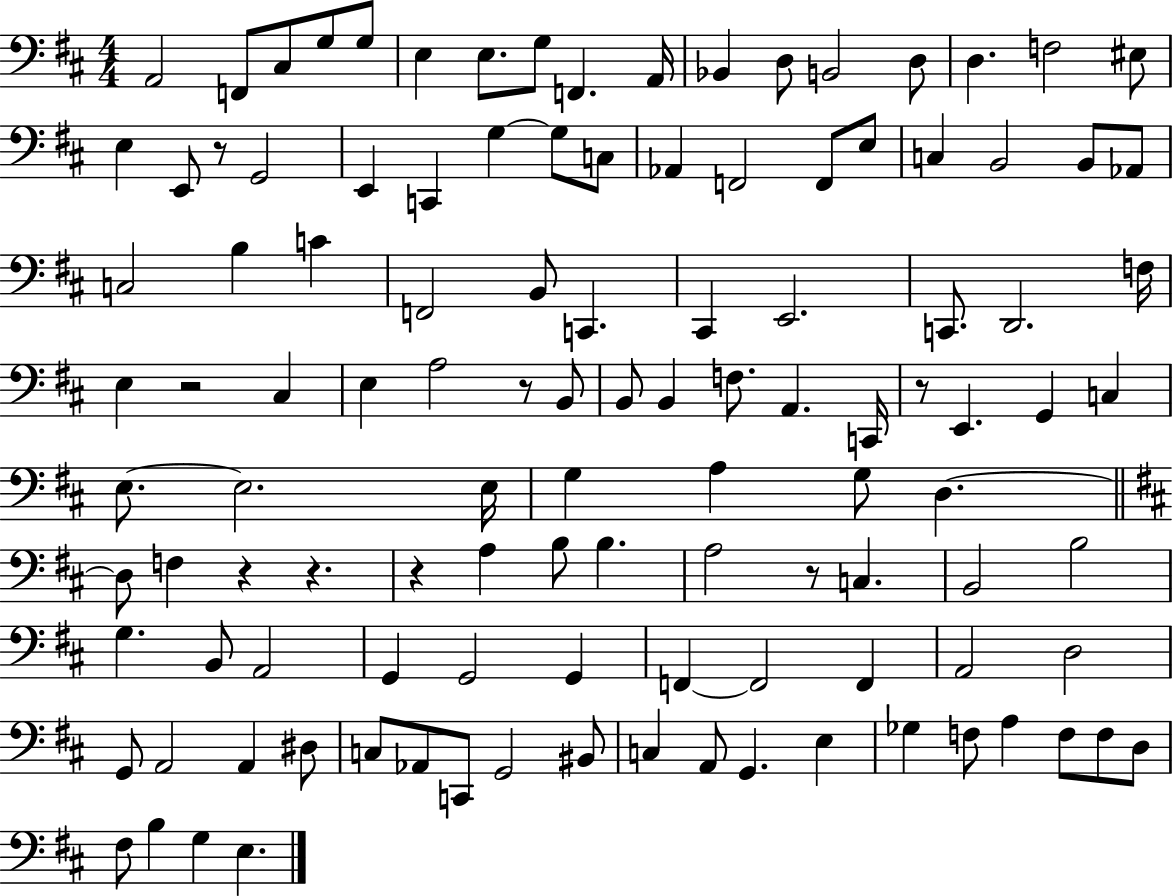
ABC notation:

X:1
T:
M:4/4
L:1/8
K:D clef=bass
A,,4 =F,, C, G, G, | E,2 E,3/2 G, =F,,3 A,,/2 | _B,,2 D, =B,,4 D, | D,3 =F,4 ^E, |
E,2 E,, z G,,4 | E,,2 =C,,2 G,2- G, =C, | _A,,2 =F,,4 =F,, E, | =C,2 B,,4 B,, _A,, |
=C,4 B,2 =C2 | =F,,4 B,, =C,,3 | C,,2 E,,6 | =C,,3/2 D,,6 =F,/2 |
E,2 z4 C,2 | E,2 A,4 z B,, | B,, B,,2 =F,3/2 A,,3 =C,,/2 | z E,,3 G,,2 =C,2 |
E,3/2- E,6 E,/2 | G,2 A,2 G, D,3- ||
K:Bm clef=bass
D, =F,2 z2 z3 | z2 A,2 B, B,3 | A,4 z =C,3 | B,,4 B,4 |
G,3 B,, A,,4 | G,,2 G,,4 G,,2 | =F,,2- =F,,4 =F,,2 | A,,4 D,4 |
G,, A,,4 A,,2 ^D, | =C, _A,, =C,, G,,4 ^B,, | =C,2 A,, G,,3 E,2 | _G,2 =F, A,2 =F, =F, D, |
F, B,2 G,2 E,3 |]